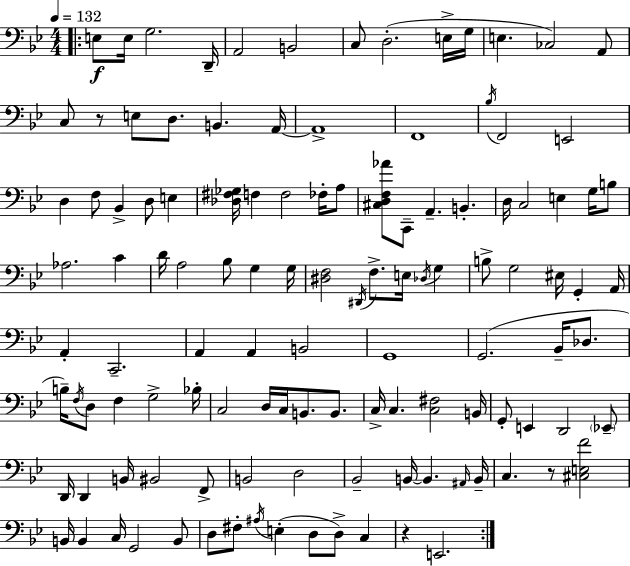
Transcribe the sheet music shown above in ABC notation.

X:1
T:
M:4/4
L:1/8
Q:1/4=132
K:Gm clef=bass
|: !f!=E, =E,/2 G,6 !tenuto!D,,/2 | A,,4 =B,,4 | C, (.D,6 !accent!=E,/2 G,/2 | =E,3 _C,4) A,, |
C, z =E, D,3/2 =B,,3 A,,/2- | !accent!A,,8 | F,,8 | {/B,/2} F,,4 =E,,4 |
D,2 F, !accent!B,,2 D, =E,2 | [_D,^F,_G,]/2 =F,2 =F,4 ._F,/2 A, | [^C,D,F,_A] !tenuto!=C,, !tenuto!=A,,3 .=B,,3 | D,/2 C,4 =E,2 G,/2 =B, |
_A,6 C2 | D/2 A,4 B, G,2 G,/2 | [^D,F,]4 {/^D,,/2} !accent!F,3/2 =E,/2 {/_D,/2} G,2 | !accent!=B, G,4 ^E,/2 .G,,2 A,,/2 |
.A,,2 !tenuto!C,,6 | A,,2 A,,2 =B,,4 | G,,8 | (G,,6 !tenuto!B,,/2 _D,3/2 |
!tenuto!=B,/2) {/F,/2} D, F,2 !accent!G,4 ._B,/2 | C,4 D,/2 C,/2 =B,,3/2 =B,,3/2 | !accent!C,/2 C,3 [C,^F,]4 =B,,/2 | .G,, =E,,2 D,,4 !tenuto!_E,, |
D,,/2 D,,2 =B,,/2 ^B,,4 !accent!F,, | =B,,4 D,4 | !tenuto!B,,4 =B,,/2- =B,,3 {^A,,/2} !tenuto!=B,,/2 | C,3 z [^C,=E,F]4 |
=B,,/2 =B,,2 C,/2 G,,4 =B,, | D, .^F, {/^A,/2} (.=E,2 D, !accent!D,) C,2 | z2 =E,,6 :|